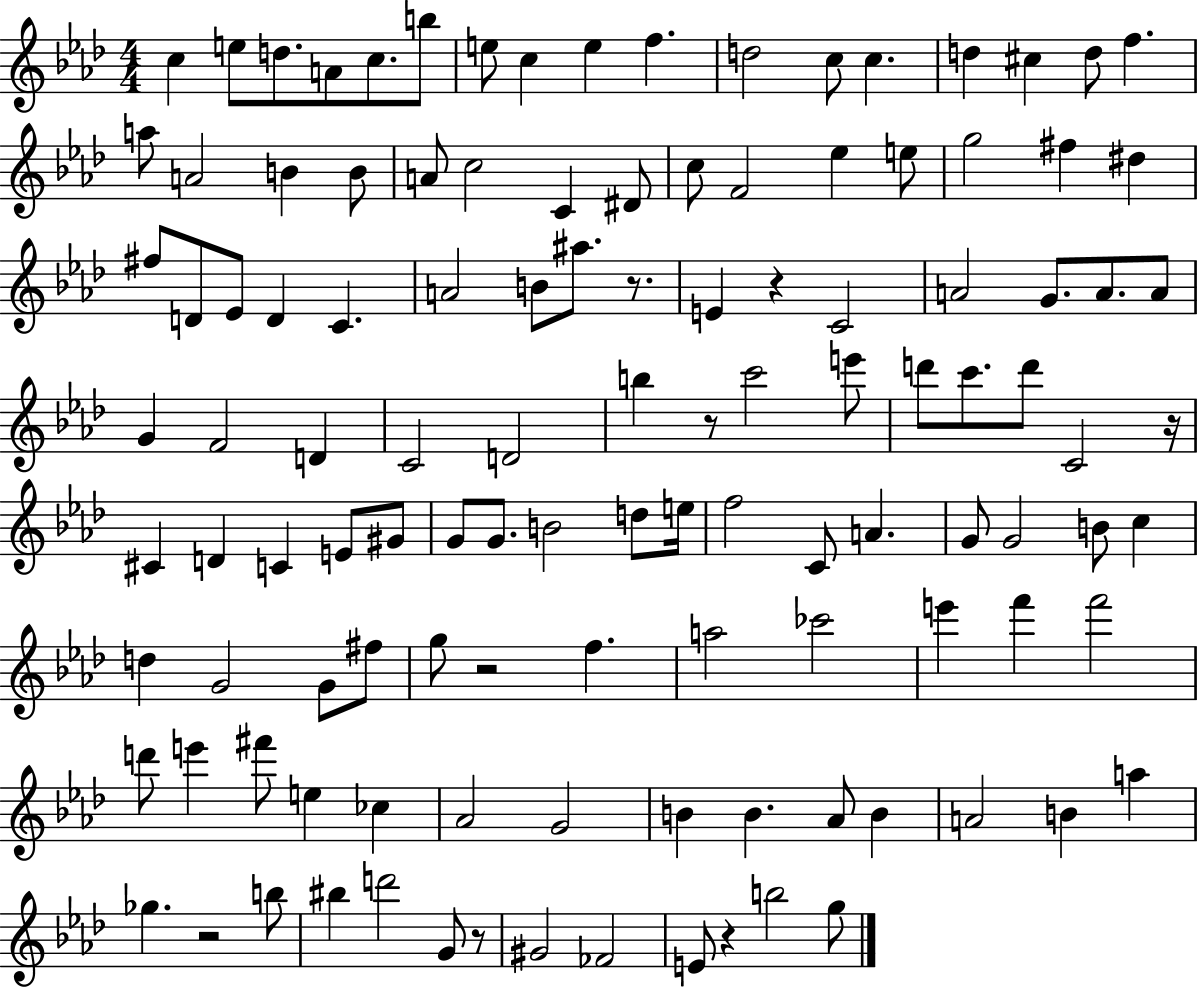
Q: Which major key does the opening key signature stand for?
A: Ab major